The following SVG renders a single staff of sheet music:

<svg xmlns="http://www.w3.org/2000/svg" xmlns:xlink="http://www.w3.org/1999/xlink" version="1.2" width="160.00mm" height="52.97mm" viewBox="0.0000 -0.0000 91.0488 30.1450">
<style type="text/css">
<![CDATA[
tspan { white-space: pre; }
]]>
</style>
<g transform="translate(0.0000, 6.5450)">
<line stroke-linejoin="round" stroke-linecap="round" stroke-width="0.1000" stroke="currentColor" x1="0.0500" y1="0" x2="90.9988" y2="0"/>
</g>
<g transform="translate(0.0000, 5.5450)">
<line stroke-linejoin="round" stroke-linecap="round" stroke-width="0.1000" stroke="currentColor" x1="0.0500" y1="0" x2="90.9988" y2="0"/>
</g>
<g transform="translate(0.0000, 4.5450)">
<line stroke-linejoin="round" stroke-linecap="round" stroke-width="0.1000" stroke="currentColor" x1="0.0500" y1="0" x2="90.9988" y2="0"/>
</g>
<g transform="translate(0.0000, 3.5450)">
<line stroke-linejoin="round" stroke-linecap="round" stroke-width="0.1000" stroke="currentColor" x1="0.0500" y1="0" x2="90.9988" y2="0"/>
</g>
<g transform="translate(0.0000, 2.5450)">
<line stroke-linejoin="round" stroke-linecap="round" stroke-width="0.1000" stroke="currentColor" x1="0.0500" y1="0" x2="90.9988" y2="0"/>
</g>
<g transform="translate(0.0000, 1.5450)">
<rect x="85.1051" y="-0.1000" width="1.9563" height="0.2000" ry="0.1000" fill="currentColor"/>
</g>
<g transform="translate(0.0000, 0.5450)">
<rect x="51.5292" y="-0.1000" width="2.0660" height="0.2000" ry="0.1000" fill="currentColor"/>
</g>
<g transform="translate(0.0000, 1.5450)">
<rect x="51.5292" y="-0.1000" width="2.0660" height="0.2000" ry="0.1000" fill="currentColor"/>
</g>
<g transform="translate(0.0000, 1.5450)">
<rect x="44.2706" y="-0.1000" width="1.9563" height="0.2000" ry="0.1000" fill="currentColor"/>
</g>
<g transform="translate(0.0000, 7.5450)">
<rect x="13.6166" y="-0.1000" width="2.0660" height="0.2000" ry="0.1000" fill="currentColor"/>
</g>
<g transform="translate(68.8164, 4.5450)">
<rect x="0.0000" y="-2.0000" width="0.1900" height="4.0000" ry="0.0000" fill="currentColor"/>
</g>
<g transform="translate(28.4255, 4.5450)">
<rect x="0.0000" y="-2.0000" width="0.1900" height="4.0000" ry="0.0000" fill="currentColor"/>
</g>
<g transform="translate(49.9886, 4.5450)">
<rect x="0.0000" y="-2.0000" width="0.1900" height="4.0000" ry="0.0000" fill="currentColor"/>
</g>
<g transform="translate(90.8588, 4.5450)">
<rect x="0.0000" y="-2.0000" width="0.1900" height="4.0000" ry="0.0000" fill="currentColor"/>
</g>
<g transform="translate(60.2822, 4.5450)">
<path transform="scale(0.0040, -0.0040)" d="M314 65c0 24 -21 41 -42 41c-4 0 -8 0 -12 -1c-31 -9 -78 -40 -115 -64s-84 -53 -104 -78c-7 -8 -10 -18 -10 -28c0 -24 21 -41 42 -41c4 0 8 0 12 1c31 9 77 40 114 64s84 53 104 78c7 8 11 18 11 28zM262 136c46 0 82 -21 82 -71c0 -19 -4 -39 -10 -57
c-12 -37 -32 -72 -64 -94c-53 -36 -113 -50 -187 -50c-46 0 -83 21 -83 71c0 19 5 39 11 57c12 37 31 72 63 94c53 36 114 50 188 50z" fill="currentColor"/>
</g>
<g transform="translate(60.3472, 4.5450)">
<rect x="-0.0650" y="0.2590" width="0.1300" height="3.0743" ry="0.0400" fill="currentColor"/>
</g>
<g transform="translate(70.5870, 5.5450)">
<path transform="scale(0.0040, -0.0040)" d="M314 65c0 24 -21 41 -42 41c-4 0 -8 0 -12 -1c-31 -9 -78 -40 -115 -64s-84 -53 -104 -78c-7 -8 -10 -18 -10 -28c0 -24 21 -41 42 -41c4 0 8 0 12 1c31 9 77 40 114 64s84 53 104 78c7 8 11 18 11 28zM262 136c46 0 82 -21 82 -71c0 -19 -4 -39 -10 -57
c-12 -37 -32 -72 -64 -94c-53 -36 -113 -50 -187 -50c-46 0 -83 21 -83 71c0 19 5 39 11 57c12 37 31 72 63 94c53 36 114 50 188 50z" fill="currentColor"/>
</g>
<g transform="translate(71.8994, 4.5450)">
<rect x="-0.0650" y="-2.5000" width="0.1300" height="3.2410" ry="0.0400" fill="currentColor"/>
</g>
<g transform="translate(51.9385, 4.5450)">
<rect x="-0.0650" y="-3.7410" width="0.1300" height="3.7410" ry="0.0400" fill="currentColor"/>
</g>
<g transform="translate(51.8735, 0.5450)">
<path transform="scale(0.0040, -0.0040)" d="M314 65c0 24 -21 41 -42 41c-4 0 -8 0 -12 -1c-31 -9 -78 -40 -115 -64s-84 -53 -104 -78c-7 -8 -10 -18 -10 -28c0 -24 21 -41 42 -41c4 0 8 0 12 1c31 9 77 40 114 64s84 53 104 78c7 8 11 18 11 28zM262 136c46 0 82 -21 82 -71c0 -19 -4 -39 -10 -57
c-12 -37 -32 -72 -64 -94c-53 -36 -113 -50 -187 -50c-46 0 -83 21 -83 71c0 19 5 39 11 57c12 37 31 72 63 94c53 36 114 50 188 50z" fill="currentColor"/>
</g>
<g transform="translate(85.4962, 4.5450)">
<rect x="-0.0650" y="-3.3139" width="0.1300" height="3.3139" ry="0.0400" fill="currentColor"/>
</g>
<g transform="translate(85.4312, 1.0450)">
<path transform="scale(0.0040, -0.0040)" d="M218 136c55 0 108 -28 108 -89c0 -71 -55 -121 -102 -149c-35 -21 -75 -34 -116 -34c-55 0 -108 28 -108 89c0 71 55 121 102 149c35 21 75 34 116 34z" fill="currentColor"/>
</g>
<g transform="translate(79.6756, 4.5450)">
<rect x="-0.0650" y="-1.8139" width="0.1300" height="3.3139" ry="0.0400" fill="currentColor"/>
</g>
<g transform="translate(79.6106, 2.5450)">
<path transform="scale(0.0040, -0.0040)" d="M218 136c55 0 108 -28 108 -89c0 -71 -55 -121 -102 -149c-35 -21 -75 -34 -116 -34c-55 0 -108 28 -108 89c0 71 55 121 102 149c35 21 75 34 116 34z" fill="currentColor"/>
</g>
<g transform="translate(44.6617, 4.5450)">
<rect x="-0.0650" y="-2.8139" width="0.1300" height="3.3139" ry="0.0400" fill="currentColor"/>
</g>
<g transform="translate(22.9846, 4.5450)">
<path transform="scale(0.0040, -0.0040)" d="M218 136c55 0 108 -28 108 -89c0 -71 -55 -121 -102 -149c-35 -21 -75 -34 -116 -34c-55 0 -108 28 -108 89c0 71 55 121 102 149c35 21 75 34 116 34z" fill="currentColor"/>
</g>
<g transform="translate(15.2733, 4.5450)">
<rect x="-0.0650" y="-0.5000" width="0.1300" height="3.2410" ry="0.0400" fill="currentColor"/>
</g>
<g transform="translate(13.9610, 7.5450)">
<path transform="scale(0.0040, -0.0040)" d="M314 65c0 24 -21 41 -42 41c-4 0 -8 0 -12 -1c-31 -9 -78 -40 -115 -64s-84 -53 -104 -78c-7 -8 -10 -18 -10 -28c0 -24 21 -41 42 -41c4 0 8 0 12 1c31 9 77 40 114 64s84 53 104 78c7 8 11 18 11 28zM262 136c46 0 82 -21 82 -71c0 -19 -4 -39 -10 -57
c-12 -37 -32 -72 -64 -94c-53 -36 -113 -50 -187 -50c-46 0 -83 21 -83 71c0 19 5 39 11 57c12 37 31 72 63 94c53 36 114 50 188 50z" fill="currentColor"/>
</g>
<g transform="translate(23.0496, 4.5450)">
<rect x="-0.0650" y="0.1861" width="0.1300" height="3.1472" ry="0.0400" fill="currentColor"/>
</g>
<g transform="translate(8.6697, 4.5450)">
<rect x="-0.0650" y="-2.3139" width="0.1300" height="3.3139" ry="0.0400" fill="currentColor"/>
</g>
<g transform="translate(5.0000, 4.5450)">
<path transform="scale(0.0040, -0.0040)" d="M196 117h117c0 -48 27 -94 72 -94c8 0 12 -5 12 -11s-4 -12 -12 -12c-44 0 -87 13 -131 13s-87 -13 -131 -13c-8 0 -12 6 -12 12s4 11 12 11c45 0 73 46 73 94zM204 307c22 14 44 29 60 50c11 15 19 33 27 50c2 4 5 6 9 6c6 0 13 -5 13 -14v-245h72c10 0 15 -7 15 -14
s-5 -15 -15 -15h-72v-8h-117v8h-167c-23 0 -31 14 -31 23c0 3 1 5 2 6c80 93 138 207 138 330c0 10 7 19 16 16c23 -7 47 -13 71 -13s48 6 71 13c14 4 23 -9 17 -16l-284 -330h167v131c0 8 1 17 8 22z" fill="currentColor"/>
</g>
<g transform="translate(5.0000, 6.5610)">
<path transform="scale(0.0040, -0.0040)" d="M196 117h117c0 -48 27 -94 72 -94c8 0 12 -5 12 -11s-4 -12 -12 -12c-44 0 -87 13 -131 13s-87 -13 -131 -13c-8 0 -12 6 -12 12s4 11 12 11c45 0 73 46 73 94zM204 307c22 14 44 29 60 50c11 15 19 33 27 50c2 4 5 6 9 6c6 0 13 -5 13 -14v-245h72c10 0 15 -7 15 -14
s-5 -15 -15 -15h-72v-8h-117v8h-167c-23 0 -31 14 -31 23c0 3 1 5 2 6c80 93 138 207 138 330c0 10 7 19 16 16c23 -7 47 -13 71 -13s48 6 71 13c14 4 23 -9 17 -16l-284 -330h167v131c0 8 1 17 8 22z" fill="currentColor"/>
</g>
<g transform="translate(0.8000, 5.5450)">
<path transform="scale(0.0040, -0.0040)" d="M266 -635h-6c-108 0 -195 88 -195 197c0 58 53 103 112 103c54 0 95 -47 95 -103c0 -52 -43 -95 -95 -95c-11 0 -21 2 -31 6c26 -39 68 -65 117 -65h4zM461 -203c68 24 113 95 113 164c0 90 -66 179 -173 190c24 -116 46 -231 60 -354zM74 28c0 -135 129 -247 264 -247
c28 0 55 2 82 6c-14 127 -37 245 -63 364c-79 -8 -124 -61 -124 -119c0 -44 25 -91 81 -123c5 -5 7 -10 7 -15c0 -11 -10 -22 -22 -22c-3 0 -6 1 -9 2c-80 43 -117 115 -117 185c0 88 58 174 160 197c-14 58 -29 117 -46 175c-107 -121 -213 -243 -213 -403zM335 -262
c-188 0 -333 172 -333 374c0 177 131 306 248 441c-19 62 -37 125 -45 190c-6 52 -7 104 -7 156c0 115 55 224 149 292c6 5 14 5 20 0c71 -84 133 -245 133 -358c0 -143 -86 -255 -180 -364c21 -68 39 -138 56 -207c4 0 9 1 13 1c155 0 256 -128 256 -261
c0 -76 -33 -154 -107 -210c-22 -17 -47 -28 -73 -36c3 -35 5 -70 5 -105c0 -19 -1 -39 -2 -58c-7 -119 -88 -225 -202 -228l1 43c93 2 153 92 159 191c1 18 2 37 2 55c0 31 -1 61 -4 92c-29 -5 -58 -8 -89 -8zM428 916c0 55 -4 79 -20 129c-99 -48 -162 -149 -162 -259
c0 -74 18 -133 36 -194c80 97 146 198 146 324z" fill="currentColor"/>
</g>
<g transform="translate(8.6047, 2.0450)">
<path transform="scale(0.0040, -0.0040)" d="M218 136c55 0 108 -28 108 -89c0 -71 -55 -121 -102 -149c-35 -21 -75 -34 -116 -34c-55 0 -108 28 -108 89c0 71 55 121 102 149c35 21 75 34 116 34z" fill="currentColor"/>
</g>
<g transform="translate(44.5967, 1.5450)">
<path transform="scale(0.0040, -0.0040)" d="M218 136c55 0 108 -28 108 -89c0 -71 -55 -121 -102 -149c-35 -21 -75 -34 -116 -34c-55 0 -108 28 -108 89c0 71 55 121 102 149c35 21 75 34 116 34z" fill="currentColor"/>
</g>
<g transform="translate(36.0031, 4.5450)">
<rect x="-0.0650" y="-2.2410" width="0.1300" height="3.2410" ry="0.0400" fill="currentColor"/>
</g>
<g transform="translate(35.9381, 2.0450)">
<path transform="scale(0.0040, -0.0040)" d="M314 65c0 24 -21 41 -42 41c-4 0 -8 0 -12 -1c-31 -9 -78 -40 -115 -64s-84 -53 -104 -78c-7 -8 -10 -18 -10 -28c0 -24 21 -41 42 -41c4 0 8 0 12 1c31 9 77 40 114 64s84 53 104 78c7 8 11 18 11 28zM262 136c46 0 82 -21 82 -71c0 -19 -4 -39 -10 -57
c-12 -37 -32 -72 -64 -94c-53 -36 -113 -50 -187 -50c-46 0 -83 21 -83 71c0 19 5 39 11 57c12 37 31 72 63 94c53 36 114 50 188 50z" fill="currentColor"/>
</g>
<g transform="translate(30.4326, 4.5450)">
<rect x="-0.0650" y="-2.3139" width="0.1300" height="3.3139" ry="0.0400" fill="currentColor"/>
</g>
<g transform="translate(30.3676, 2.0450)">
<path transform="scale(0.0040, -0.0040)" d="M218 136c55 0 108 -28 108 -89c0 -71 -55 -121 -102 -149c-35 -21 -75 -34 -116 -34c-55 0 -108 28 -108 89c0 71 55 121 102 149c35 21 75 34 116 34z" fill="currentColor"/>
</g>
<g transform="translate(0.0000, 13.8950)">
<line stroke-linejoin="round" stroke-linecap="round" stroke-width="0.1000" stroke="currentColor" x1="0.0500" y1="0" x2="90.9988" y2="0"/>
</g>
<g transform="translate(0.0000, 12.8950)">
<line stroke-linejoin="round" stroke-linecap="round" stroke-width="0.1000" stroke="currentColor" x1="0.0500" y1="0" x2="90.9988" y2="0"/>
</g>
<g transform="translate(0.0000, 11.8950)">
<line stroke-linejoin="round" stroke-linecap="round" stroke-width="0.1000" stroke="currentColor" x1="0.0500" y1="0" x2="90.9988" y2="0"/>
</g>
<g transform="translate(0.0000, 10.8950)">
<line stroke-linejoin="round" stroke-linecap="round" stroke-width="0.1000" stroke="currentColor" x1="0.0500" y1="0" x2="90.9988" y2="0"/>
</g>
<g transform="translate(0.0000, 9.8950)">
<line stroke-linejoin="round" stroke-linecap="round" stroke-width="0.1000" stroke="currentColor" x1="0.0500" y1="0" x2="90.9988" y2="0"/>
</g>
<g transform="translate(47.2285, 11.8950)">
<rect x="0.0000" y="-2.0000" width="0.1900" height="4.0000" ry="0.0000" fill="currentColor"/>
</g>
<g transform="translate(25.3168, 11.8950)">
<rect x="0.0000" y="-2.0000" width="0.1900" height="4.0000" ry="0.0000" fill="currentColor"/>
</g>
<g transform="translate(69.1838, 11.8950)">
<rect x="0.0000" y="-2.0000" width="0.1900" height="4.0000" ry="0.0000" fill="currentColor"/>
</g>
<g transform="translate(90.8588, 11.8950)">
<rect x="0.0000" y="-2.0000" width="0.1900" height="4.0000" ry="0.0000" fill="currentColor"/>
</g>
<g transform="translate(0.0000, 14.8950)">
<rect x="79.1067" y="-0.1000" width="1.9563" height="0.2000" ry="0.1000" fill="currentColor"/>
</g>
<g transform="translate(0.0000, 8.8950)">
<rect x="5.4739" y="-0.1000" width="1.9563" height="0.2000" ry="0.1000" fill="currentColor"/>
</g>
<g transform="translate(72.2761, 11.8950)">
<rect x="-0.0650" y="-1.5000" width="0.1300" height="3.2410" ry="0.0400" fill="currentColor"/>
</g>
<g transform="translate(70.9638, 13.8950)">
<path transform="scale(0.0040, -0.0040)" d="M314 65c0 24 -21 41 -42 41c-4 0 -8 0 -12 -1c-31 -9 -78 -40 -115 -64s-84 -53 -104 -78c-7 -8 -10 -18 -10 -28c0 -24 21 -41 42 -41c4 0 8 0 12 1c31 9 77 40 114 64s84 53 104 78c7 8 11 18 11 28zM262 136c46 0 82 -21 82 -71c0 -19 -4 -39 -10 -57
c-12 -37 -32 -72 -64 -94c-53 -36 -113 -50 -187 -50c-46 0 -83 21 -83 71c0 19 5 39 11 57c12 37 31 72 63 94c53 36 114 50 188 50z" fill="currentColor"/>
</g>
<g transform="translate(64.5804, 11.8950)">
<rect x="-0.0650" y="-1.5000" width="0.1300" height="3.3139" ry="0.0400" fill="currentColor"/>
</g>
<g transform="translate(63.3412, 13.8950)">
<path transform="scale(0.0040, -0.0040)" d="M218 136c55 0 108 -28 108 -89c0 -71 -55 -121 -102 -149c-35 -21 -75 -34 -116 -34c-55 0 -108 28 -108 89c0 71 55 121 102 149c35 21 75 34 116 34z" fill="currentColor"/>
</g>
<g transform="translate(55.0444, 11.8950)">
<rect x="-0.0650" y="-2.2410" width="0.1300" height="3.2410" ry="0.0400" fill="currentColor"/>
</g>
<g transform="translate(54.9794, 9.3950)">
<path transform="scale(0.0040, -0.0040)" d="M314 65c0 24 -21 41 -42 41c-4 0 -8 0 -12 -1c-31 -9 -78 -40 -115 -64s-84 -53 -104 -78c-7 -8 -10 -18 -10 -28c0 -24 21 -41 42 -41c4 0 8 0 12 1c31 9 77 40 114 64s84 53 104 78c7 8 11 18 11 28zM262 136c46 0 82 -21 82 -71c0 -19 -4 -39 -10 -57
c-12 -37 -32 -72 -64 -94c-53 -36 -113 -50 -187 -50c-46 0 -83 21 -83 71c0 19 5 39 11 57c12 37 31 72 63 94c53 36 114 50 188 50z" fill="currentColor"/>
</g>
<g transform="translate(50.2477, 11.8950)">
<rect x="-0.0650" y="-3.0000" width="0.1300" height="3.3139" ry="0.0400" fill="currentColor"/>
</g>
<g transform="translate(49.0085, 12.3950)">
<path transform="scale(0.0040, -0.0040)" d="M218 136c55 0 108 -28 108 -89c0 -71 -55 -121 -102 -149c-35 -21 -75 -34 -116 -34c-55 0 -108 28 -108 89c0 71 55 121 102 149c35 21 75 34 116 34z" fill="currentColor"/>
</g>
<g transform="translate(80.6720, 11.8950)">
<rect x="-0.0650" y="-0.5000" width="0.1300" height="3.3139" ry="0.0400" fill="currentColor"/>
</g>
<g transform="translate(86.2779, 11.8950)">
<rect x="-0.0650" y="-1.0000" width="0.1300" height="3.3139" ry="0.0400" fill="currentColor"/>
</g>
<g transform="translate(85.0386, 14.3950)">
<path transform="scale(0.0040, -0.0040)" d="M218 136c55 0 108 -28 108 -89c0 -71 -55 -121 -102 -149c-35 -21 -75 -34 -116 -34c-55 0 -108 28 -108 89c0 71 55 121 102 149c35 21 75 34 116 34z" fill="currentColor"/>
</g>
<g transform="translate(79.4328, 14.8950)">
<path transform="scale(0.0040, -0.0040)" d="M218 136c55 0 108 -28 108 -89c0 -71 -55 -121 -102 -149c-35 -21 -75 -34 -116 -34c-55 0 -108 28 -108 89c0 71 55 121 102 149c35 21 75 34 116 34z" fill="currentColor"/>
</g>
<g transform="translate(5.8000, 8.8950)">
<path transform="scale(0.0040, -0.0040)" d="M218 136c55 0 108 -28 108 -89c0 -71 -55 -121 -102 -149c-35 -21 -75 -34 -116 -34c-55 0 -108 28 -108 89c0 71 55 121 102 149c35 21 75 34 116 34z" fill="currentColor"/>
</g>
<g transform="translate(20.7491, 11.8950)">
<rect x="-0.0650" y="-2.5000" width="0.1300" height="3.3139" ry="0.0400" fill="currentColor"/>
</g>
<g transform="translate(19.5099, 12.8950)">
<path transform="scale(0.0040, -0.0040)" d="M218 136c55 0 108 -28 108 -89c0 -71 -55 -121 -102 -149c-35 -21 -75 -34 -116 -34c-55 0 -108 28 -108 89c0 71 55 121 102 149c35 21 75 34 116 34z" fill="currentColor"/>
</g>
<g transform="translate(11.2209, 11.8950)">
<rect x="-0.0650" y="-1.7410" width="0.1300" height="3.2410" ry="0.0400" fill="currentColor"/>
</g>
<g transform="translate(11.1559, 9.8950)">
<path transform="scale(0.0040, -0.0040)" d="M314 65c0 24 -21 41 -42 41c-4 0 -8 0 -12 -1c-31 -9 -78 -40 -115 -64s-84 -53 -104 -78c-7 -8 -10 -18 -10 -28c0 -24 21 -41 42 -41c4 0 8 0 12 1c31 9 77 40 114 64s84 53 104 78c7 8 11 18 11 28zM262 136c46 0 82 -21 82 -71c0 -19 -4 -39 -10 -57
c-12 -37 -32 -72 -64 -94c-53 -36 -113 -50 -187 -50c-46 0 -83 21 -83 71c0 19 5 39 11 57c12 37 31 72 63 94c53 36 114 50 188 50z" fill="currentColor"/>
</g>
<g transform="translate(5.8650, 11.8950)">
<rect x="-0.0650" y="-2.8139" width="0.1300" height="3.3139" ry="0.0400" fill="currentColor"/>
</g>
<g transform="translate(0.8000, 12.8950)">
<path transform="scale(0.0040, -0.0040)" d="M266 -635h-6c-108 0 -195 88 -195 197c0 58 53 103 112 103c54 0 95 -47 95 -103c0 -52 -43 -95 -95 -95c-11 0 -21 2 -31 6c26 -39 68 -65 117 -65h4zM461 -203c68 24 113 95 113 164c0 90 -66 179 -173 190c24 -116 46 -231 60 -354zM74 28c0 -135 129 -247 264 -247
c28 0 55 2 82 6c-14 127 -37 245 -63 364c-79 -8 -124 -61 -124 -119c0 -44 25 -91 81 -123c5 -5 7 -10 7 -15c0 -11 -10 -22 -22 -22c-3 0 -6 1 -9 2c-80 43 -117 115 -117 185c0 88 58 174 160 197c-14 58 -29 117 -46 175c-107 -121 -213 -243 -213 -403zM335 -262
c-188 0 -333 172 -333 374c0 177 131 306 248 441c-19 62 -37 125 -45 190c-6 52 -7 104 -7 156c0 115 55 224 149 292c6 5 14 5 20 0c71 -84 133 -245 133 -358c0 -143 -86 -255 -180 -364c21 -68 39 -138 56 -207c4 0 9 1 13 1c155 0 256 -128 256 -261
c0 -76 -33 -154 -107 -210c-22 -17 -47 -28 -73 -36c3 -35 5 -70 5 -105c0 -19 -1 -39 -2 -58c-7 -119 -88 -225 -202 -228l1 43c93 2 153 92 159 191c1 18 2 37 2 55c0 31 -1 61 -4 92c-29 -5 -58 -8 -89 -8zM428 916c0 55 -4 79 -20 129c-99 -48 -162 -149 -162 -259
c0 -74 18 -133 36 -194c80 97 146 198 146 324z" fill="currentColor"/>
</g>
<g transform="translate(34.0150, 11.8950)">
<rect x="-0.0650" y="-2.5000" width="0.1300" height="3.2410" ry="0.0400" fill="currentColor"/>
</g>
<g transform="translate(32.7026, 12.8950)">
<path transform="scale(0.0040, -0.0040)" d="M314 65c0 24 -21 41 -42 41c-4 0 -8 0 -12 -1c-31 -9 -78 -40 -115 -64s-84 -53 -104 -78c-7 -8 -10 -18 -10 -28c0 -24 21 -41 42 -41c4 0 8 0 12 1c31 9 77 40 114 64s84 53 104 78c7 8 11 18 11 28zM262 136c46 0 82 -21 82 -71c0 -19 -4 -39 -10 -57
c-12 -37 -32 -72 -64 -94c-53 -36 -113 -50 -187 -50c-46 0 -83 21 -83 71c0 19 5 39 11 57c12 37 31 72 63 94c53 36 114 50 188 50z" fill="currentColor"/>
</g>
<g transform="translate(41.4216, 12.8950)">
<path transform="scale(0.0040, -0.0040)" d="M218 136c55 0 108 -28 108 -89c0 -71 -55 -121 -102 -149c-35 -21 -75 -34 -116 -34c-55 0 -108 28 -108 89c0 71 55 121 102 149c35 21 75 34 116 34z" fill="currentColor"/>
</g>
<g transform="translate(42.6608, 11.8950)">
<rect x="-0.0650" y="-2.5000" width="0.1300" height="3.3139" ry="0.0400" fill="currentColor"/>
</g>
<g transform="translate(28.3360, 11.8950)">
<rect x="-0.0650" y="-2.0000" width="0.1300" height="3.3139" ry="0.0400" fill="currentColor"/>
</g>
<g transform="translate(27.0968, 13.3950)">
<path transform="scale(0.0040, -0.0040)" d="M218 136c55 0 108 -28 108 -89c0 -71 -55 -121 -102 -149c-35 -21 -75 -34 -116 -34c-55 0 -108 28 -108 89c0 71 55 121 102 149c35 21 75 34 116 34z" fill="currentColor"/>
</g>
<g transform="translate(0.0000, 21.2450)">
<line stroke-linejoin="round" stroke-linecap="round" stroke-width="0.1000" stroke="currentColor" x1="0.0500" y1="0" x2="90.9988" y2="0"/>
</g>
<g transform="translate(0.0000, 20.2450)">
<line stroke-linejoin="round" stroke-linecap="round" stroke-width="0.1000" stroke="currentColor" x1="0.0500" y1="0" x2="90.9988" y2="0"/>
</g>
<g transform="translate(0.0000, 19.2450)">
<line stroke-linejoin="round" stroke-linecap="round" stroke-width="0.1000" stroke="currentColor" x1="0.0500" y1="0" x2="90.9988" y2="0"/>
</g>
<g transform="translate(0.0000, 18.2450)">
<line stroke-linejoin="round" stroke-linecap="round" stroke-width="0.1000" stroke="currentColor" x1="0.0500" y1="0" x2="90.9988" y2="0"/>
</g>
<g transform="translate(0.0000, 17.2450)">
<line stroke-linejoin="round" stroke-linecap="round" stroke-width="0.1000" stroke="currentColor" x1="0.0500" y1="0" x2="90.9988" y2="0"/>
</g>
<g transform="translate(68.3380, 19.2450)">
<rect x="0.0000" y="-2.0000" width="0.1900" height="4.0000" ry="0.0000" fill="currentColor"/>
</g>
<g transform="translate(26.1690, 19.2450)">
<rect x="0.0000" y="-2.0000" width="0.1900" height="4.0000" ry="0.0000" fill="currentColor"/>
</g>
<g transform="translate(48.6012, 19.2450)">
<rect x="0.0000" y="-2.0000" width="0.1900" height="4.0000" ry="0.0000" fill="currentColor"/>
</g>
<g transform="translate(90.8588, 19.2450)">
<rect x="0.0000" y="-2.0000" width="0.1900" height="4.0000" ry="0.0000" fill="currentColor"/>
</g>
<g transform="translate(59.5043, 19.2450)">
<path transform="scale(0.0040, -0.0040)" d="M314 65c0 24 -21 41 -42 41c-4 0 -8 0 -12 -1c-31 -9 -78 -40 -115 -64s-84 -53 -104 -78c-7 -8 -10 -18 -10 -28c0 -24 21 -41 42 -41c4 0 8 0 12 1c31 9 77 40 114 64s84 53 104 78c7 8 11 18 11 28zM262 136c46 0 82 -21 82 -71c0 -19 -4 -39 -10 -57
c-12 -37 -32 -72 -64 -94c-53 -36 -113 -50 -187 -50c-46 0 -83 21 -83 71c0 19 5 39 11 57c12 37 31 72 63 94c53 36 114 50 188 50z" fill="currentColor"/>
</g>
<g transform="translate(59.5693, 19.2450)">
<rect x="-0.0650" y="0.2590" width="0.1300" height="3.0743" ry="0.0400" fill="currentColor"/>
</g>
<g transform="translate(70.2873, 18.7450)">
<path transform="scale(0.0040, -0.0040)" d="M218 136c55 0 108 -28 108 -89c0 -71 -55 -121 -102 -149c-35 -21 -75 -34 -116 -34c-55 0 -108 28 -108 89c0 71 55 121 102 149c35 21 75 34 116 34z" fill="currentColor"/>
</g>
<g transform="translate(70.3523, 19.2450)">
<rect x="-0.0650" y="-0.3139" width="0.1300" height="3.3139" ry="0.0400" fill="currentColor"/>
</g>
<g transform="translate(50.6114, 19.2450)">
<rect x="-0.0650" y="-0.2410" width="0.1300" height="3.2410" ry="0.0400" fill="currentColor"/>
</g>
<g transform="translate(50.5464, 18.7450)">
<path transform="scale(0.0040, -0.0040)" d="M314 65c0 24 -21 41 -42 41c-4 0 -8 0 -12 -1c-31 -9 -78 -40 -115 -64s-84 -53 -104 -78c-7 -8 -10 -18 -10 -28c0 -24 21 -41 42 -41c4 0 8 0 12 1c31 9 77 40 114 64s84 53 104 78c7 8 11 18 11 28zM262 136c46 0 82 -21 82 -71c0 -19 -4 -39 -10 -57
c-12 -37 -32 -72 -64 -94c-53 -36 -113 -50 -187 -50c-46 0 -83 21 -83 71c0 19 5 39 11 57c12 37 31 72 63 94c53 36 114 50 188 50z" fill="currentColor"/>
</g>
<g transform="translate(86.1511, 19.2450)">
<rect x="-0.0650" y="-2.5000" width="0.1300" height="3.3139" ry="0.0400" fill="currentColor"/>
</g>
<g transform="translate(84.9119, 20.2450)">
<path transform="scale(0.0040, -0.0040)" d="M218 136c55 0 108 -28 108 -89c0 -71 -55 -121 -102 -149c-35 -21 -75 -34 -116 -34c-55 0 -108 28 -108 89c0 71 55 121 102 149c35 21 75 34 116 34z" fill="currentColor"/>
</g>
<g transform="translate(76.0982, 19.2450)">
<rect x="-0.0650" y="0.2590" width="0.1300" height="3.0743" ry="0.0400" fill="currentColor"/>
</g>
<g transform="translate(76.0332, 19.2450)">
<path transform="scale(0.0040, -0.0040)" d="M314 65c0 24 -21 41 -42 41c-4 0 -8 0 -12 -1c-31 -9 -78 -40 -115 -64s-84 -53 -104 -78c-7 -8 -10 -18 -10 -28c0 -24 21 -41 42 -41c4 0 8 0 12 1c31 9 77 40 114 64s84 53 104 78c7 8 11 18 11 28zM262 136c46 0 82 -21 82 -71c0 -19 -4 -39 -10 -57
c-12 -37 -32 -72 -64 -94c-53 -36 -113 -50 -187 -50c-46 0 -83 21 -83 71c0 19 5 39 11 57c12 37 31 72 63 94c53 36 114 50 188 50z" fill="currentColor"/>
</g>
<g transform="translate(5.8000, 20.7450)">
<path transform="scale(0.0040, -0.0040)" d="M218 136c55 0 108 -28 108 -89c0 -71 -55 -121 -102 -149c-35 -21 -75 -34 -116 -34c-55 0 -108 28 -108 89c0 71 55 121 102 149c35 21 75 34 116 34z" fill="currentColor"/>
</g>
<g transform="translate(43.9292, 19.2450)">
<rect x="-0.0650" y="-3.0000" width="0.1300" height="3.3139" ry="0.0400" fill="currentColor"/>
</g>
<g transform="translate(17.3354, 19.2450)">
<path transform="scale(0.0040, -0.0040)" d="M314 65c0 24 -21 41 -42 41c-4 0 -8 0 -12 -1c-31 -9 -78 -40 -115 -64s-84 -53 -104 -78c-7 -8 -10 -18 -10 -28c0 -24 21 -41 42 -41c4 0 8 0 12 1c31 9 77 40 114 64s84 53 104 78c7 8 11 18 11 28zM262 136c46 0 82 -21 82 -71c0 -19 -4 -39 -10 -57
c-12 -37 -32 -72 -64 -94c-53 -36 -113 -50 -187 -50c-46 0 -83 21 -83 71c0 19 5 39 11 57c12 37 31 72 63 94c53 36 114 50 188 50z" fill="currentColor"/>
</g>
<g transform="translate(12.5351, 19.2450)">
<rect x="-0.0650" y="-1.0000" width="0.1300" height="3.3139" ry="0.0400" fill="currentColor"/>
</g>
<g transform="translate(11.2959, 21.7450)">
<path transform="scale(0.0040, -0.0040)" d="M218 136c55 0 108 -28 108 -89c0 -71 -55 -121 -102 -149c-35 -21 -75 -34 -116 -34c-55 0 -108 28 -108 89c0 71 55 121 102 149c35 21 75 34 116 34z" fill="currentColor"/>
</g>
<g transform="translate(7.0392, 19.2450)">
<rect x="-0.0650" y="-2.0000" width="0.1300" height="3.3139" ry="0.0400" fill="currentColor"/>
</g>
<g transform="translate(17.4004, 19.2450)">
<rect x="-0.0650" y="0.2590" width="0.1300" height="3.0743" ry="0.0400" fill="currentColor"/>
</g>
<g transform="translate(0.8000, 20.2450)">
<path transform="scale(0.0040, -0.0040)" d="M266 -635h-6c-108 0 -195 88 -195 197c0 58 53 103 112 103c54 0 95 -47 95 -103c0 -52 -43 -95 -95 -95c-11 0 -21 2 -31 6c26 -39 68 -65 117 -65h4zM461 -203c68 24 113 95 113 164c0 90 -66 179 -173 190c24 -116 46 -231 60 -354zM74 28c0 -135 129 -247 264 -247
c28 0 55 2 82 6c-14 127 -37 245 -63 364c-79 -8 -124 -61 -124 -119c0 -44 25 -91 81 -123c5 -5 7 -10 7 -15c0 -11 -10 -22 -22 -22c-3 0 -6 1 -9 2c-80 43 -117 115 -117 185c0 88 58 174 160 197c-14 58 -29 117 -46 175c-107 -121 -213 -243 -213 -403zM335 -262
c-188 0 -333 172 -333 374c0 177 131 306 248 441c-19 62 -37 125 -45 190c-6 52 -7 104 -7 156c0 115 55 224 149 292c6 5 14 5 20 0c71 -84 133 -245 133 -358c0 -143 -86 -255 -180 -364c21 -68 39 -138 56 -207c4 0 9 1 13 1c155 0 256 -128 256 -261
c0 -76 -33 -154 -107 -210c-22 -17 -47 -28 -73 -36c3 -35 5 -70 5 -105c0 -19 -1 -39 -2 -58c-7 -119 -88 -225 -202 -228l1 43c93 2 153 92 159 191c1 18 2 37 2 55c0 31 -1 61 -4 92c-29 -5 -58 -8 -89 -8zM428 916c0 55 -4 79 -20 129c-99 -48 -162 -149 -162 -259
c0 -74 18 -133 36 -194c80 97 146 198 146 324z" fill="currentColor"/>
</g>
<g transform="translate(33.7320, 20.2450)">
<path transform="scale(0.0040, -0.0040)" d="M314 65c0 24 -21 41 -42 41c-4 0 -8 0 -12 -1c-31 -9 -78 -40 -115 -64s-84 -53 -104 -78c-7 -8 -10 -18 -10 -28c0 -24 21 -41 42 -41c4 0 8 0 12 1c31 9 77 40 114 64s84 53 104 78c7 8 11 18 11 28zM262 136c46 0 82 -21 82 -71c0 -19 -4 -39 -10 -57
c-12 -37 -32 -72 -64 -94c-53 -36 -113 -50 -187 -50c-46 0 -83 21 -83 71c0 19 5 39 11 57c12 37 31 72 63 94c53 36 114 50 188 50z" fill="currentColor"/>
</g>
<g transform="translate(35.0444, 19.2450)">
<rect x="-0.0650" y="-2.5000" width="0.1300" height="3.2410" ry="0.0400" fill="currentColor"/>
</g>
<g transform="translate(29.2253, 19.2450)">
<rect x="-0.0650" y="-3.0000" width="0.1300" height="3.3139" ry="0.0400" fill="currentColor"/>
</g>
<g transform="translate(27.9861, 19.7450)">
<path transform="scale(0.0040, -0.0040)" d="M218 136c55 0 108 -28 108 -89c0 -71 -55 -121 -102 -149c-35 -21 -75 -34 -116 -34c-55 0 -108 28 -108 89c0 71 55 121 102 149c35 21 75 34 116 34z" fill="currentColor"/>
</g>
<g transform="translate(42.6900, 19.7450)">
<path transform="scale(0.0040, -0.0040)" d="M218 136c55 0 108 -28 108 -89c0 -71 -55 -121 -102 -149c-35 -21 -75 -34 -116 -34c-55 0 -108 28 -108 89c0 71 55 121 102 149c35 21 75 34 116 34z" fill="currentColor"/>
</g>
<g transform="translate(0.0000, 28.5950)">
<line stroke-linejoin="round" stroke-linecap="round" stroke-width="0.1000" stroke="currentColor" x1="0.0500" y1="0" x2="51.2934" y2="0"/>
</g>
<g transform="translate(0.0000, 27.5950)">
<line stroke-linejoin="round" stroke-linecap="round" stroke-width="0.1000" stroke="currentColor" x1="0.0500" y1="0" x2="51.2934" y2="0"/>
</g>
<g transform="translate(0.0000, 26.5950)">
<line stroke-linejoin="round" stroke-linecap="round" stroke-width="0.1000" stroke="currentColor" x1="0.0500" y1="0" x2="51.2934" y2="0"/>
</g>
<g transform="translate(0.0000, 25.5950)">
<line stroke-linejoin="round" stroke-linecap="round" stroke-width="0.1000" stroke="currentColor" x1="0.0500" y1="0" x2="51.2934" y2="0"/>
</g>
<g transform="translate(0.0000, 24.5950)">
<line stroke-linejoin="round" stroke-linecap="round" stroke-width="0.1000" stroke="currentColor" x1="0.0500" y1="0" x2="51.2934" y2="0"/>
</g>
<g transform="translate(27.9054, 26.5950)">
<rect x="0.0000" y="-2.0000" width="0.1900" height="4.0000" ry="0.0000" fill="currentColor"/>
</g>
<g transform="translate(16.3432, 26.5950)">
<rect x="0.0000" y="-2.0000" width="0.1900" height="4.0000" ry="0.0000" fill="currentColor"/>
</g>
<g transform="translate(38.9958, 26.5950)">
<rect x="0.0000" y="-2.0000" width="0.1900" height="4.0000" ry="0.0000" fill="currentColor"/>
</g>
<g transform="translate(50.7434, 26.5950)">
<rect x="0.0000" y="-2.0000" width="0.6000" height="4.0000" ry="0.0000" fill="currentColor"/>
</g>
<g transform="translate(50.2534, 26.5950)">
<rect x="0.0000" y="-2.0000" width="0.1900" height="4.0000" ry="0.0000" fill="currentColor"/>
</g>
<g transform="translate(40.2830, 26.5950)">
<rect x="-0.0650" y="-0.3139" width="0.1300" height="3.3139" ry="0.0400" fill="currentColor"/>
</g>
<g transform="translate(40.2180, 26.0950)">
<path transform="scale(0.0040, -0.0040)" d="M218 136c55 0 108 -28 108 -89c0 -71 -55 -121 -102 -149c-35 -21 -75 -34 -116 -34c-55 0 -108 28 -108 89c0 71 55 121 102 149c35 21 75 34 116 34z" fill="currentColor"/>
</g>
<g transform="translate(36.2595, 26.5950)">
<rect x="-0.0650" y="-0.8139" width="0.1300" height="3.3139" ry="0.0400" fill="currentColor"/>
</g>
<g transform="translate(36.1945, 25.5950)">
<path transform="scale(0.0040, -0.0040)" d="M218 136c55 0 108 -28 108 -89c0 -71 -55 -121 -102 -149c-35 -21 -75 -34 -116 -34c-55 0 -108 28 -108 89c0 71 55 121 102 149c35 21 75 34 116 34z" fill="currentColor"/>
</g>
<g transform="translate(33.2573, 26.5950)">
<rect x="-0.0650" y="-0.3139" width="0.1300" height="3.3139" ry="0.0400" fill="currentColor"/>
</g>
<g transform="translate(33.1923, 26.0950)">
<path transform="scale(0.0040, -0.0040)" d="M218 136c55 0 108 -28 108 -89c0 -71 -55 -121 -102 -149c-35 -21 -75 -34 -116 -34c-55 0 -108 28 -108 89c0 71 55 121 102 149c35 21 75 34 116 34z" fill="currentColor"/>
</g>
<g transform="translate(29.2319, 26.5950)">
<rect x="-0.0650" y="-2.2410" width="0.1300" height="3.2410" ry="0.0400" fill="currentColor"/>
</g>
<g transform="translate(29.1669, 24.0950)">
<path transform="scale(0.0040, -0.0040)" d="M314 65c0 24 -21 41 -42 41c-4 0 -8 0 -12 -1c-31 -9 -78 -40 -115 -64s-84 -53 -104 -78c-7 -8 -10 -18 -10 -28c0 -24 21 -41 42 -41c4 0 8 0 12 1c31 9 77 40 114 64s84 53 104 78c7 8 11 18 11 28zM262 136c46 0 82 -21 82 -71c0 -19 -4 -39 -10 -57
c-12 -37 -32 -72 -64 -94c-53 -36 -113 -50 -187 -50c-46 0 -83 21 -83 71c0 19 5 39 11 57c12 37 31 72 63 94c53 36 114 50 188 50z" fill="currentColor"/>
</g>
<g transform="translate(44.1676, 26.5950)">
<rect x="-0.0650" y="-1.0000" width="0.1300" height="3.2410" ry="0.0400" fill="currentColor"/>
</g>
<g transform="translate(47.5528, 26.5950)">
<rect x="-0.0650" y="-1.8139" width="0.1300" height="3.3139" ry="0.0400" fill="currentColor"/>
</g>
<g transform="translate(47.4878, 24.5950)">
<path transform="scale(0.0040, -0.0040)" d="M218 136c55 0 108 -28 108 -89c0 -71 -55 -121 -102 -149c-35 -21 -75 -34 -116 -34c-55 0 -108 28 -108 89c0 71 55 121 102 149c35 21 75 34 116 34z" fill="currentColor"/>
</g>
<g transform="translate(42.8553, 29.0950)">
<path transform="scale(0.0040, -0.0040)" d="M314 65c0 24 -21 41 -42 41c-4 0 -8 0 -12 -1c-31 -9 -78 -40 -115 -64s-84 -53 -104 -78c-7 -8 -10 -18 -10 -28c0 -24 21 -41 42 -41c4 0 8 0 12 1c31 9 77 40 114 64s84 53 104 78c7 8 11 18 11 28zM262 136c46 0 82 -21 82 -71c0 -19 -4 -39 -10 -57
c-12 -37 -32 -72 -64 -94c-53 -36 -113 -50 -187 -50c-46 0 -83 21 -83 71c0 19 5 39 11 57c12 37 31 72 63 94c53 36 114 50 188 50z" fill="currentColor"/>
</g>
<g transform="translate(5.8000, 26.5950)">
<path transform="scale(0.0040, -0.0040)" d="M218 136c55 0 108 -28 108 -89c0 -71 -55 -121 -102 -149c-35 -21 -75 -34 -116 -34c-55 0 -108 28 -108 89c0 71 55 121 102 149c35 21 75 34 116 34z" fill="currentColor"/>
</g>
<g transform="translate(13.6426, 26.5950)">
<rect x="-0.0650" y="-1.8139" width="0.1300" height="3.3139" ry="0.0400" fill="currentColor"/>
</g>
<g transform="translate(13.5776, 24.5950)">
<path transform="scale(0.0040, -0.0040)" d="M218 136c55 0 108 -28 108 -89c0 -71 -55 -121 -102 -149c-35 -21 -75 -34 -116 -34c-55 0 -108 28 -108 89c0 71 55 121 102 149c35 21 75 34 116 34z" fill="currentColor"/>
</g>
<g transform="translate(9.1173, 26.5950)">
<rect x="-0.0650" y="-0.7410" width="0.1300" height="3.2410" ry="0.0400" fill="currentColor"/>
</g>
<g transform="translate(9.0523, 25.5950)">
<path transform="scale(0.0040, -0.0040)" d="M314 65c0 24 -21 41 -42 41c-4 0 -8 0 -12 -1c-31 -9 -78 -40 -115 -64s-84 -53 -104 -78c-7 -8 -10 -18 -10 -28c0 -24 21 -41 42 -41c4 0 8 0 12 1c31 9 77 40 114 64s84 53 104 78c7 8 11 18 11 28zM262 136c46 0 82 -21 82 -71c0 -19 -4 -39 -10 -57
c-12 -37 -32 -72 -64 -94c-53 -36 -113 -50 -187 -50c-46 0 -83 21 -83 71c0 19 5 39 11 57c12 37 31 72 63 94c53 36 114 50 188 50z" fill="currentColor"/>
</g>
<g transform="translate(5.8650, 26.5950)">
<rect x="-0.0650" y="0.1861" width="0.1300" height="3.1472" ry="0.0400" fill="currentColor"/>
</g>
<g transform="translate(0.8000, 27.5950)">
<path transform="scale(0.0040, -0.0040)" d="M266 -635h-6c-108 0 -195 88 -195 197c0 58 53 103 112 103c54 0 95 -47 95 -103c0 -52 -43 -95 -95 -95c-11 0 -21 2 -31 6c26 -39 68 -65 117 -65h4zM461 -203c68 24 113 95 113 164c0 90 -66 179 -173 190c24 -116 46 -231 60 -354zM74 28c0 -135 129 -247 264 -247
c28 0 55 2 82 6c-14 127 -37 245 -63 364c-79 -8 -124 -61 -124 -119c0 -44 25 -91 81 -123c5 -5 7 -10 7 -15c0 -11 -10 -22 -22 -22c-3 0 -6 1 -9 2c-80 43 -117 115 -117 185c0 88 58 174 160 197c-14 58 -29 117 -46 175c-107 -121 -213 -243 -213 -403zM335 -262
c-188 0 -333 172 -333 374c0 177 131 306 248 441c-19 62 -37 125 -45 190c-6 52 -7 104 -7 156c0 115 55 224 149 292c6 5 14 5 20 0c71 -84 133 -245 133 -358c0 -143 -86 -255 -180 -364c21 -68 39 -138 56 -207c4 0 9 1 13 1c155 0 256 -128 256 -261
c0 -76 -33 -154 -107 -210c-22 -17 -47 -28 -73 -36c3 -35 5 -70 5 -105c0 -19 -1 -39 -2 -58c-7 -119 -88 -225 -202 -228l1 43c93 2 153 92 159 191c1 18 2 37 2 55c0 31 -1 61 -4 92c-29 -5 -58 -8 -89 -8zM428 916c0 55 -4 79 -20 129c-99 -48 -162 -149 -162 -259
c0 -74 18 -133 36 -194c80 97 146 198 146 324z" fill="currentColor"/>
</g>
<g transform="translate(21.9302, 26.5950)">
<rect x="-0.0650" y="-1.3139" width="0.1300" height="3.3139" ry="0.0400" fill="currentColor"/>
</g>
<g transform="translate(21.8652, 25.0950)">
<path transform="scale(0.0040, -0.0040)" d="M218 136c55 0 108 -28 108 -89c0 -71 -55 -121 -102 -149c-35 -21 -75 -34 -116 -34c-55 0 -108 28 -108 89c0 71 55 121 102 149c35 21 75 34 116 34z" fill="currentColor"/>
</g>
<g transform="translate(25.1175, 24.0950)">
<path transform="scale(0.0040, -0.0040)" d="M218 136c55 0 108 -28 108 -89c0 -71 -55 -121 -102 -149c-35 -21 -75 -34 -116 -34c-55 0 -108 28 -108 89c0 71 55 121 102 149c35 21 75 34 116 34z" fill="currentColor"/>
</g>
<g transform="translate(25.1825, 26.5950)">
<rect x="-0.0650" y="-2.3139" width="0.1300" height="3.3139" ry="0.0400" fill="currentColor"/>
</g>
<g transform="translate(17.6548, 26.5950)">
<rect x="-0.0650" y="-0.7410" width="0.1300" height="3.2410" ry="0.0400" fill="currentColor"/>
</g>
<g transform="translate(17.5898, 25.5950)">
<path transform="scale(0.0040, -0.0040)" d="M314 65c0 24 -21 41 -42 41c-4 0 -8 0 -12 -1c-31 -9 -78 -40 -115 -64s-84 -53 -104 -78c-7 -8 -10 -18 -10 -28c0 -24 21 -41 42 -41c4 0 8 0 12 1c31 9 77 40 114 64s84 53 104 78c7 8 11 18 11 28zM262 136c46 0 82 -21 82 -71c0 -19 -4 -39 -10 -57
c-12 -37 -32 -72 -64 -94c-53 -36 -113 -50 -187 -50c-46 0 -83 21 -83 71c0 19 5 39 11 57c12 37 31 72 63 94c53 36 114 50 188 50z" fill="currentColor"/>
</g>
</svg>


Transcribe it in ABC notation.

X:1
T:
M:4/4
L:1/8
K:C
g2 C4 B2 | g2 g4 a2 | c'4 B4 | G4 f2 b2 |
a2 f4 G2 | F2 G4 G2 | A2 g4 E2 | E4 C2 D2 |
F2 D2 B4 | A2 G4 A2 | c4 B4 | c2 B4 G2 |
B2 d4 f2 | d4 e2 g2 | g4 c2 d2 | c2 D4 f2 |]